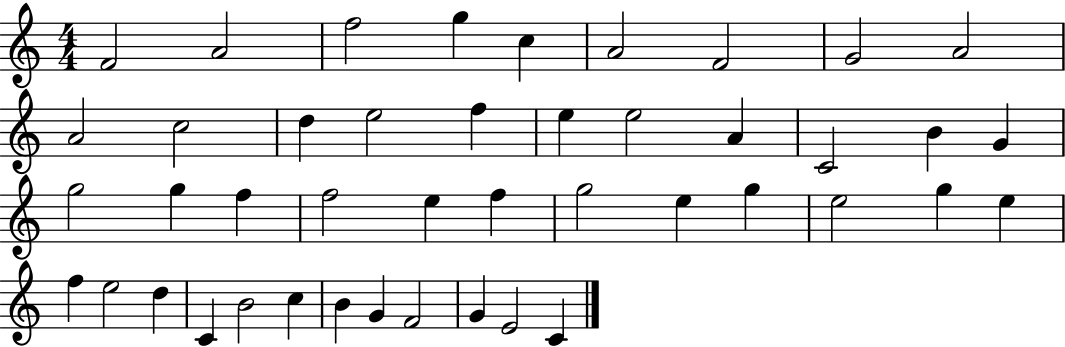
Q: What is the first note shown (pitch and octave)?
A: F4